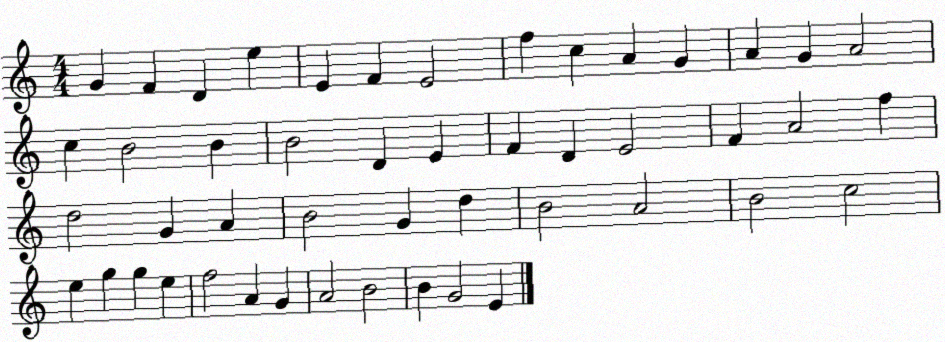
X:1
T:
M:4/4
L:1/8
K:C
G2 F2 D2 e2 | E2 F2 E4 | f2 c2 A2 G2 | A2 G2 A4 |
c2 B4 B2 | B4 D2 E2 | F2 D2 E4 | F2 A4 f2 |
d4 G2 A2 | B4 G2 d2 | B4 A4 | B4 c4 |
e2 g2 g2 e2 | f4 A2 G2 | A4 B4 | B2 G4 E2 |]